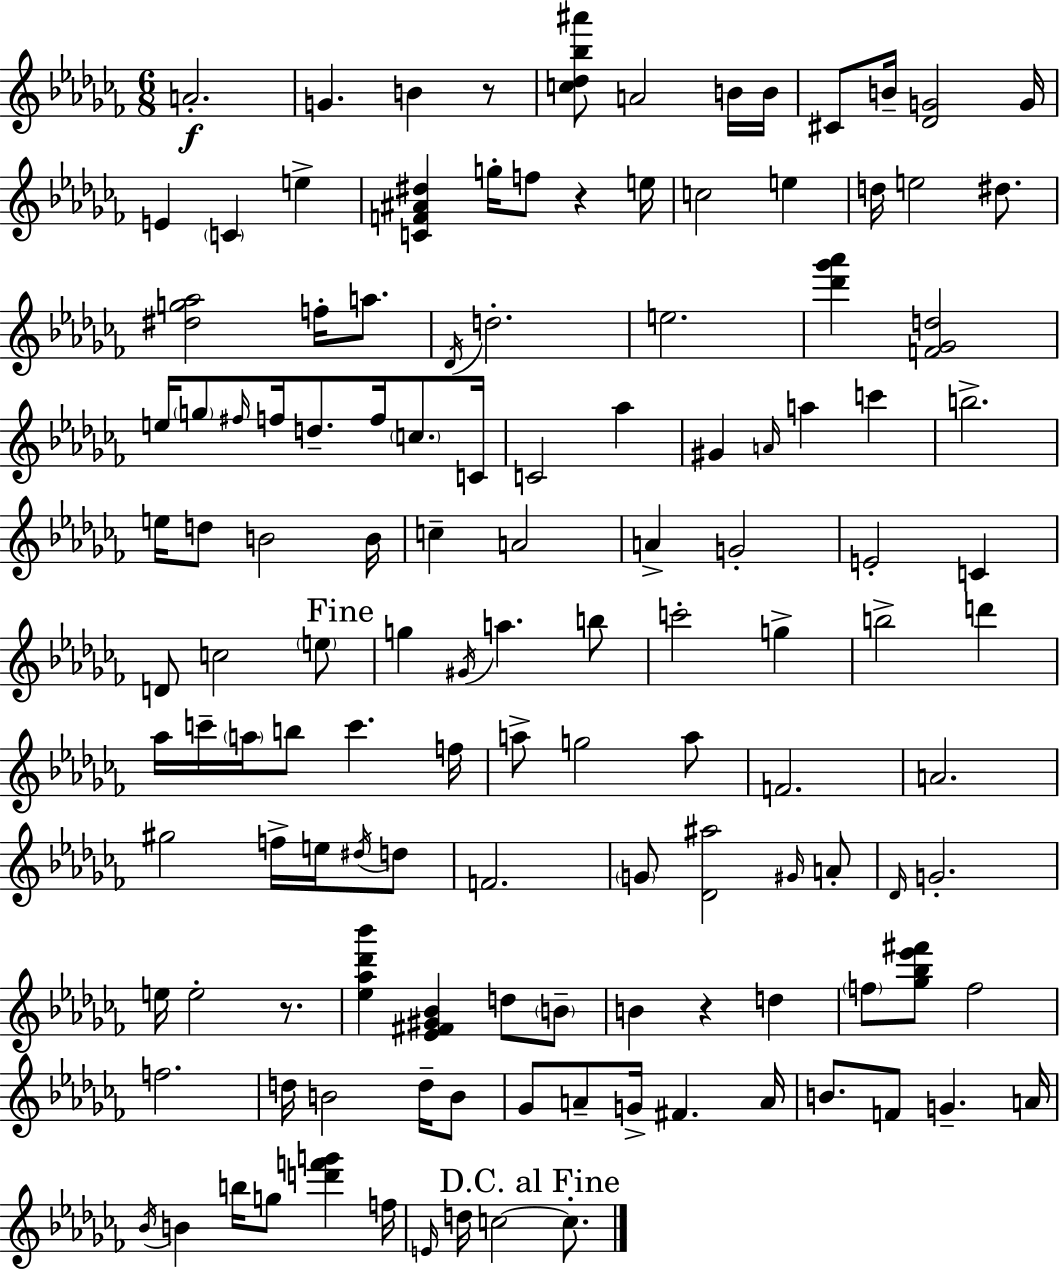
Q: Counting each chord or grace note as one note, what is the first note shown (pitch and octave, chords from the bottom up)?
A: A4